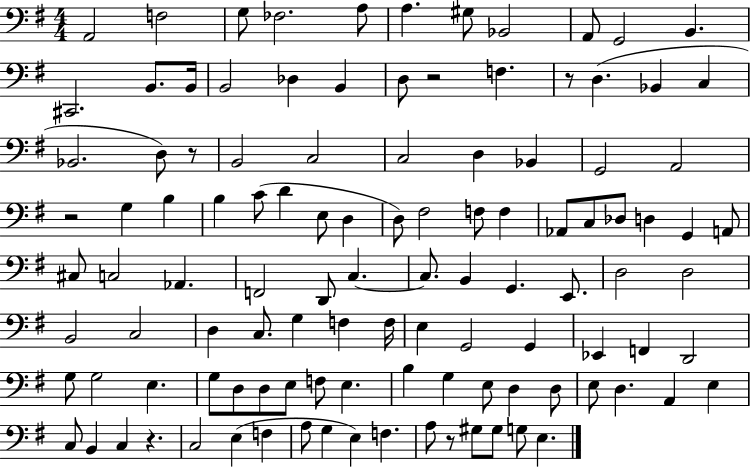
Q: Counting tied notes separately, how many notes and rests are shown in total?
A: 112